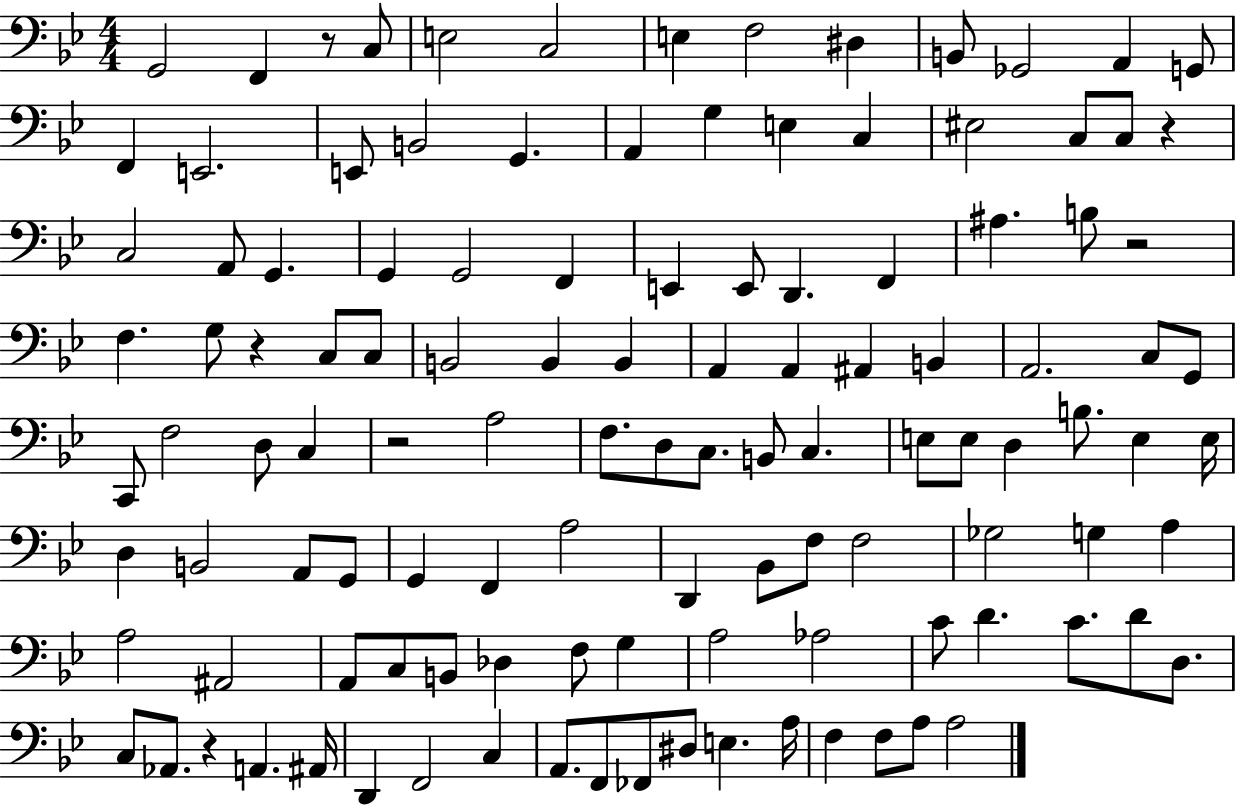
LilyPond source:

{
  \clef bass
  \numericTimeSignature
  \time 4/4
  \key bes \major
  g,2 f,4 r8 c8 | e2 c2 | e4 f2 dis4 | b,8 ges,2 a,4 g,8 | \break f,4 e,2. | e,8 b,2 g,4. | a,4 g4 e4 c4 | eis2 c8 c8 r4 | \break c2 a,8 g,4. | g,4 g,2 f,4 | e,4 e,8 d,4. f,4 | ais4. b8 r2 | \break f4. g8 r4 c8 c8 | b,2 b,4 b,4 | a,4 a,4 ais,4 b,4 | a,2. c8 g,8 | \break c,8 f2 d8 c4 | r2 a2 | f8. d8 c8. b,8 c4. | e8 e8 d4 b8. e4 e16 | \break d4 b,2 a,8 g,8 | g,4 f,4 a2 | d,4 bes,8 f8 f2 | ges2 g4 a4 | \break a2 ais,2 | a,8 c8 b,8 des4 f8 g4 | a2 aes2 | c'8 d'4. c'8. d'8 d8. | \break c8 aes,8. r4 a,4. ais,16 | d,4 f,2 c4 | a,8. f,8 fes,8 dis8 e4. a16 | f4 f8 a8 a2 | \break \bar "|."
}